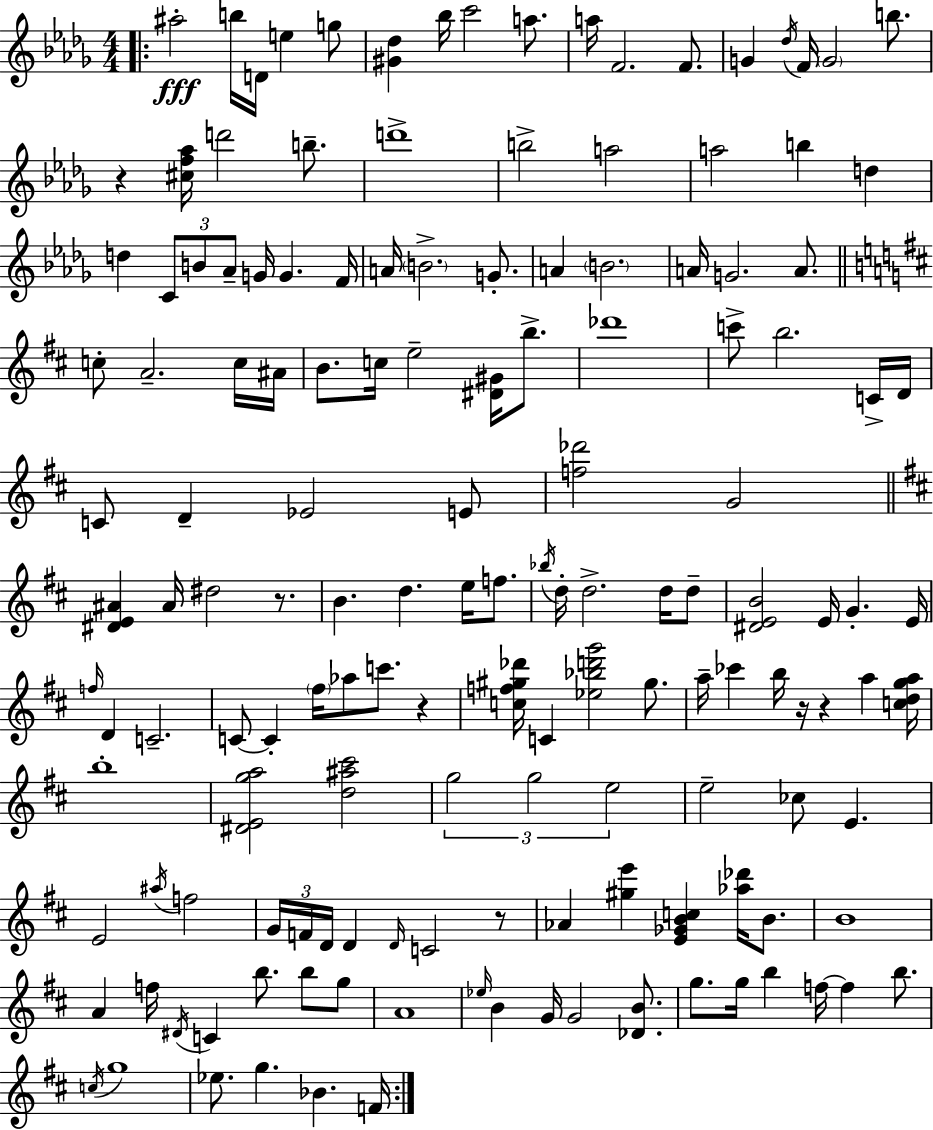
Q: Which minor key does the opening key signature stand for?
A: Bb minor